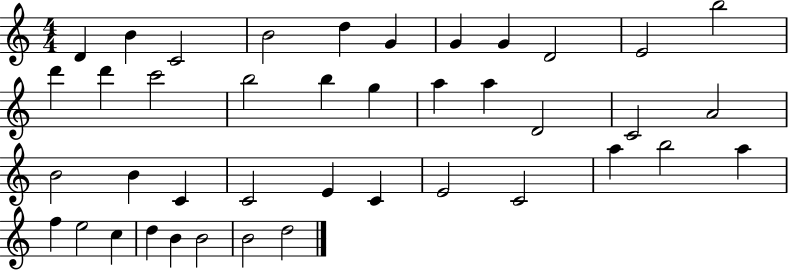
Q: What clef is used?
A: treble